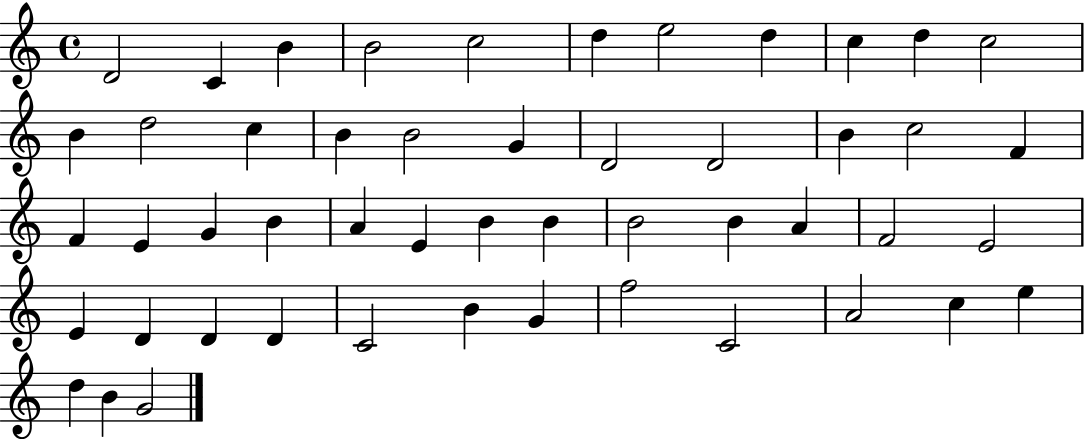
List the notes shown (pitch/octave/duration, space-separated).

D4/h C4/q B4/q B4/h C5/h D5/q E5/h D5/q C5/q D5/q C5/h B4/q D5/h C5/q B4/q B4/h G4/q D4/h D4/h B4/q C5/h F4/q F4/q E4/q G4/q B4/q A4/q E4/q B4/q B4/q B4/h B4/q A4/q F4/h E4/h E4/q D4/q D4/q D4/q C4/h B4/q G4/q F5/h C4/h A4/h C5/q E5/q D5/q B4/q G4/h